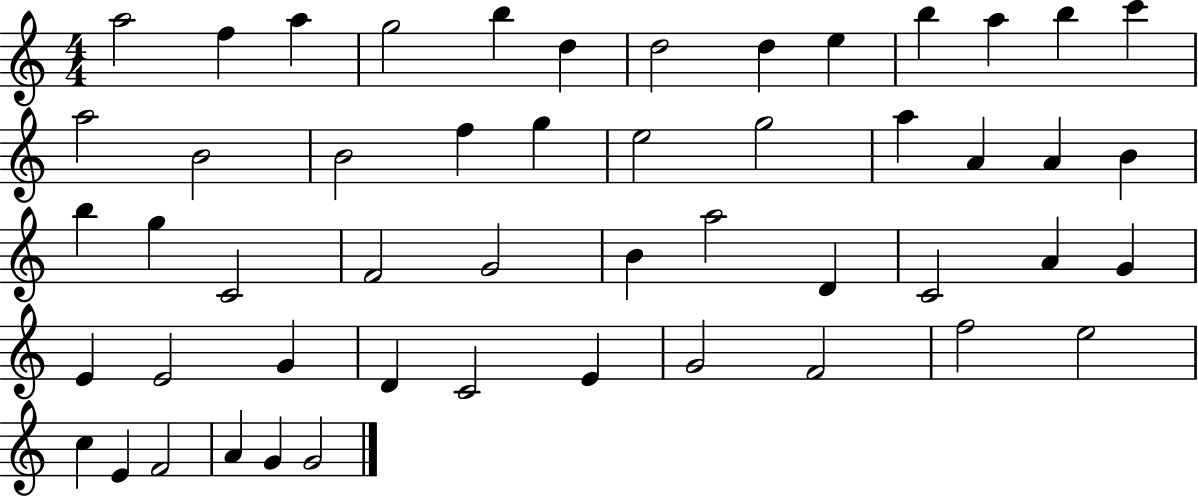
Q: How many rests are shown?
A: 0